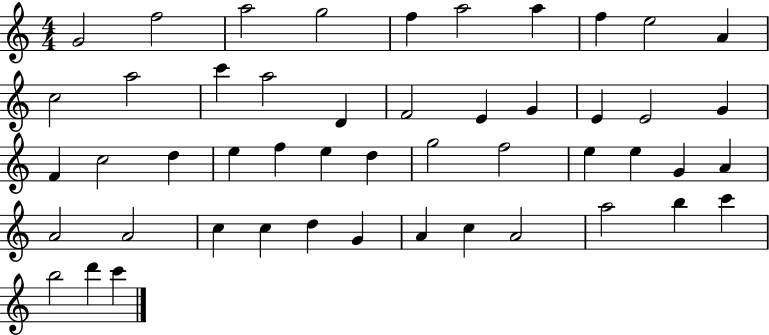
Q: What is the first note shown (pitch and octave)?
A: G4